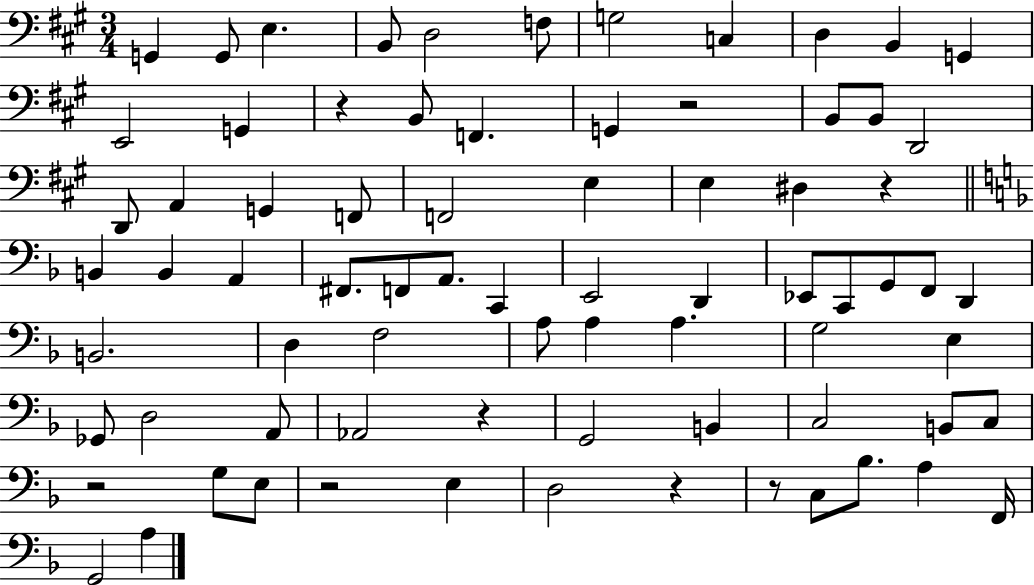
X:1
T:
M:3/4
L:1/8
K:A clef=bass
=G,,2 =G,, E,3 | B,, D,4 =F, | =G,4 =C,2 | D,2 B,,2 =G,,2 |
E,,4 =G,,2 | z2 B,, =F,,3 | =G,,2 z4 | B,, B,, D,,4 |
D,, A,,2 =G,,2 =F,, | =F,,4 E,2 | E,2 ^D,2 z2 ||
K:F clef=bass
=B,,2 =B,,2 A,,2 | ^F,,3/2 =F,, A,,3/2 C,,2 | E,,4 D,,2 | _E,, C,, G,, F,, D,,2 |
=B,,6 | D,2 F,4 | A, A,2 A,3 | G,4 E,2 |
_G,, D,4 A,, | _A,,4 z2 | G,,4 =B,,2 | C,4 =B,, C, |
z4 G, E, | z4 E,2 | D,4 z2 | z C, B,3/2 A,2 F,,/2 |
G,,4 A,2 |]